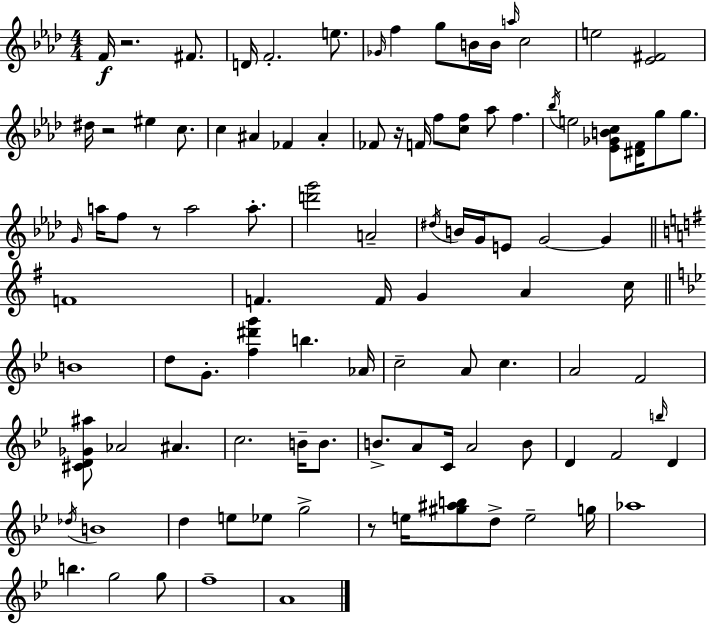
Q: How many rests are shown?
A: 5